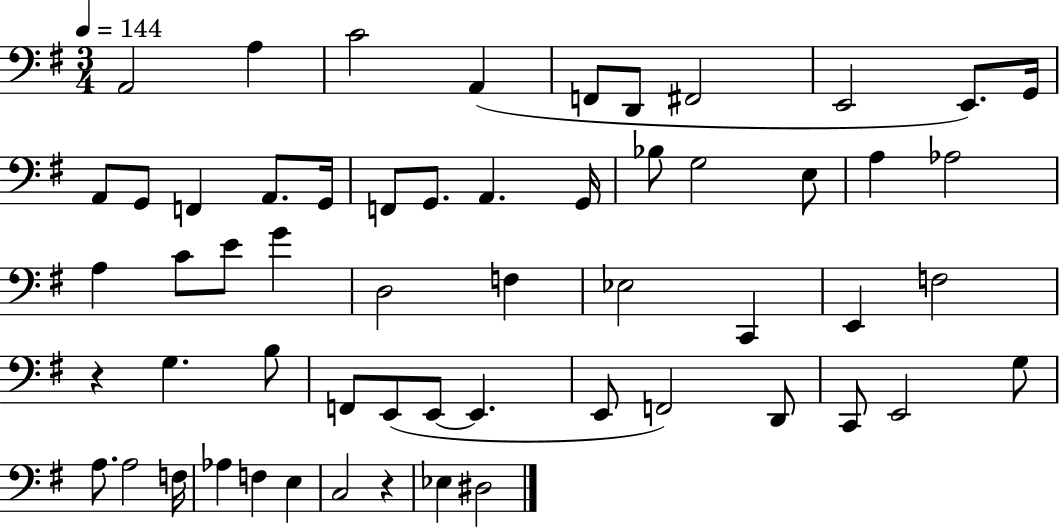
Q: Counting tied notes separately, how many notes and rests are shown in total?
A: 57